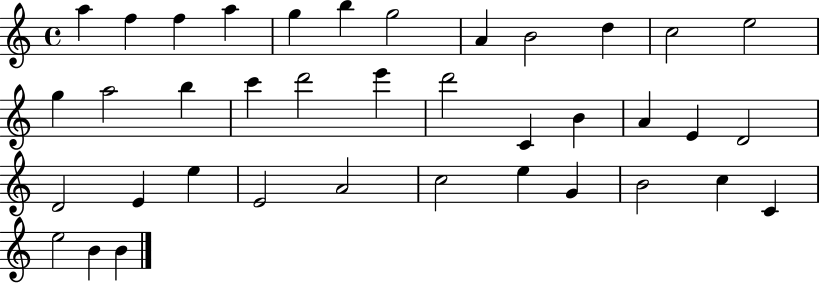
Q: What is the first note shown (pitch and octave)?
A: A5